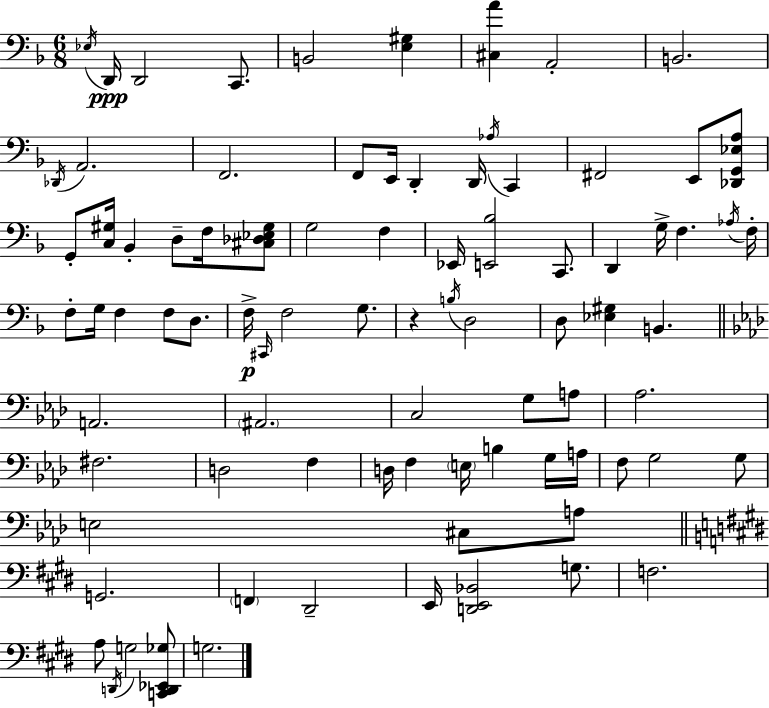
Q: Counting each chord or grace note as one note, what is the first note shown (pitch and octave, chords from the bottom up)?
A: Eb3